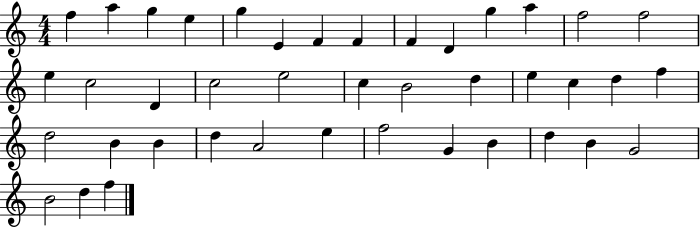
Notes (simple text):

F5/q A5/q G5/q E5/q G5/q E4/q F4/q F4/q F4/q D4/q G5/q A5/q F5/h F5/h E5/q C5/h D4/q C5/h E5/h C5/q B4/h D5/q E5/q C5/q D5/q F5/q D5/h B4/q B4/q D5/q A4/h E5/q F5/h G4/q B4/q D5/q B4/q G4/h B4/h D5/q F5/q